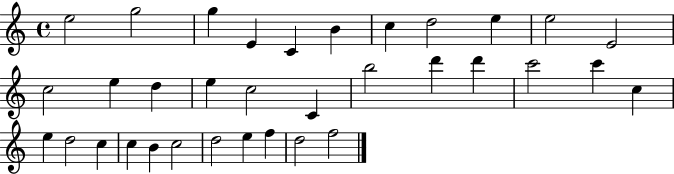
E5/h G5/h G5/q E4/q C4/q B4/q C5/q D5/h E5/q E5/h E4/h C5/h E5/q D5/q E5/q C5/h C4/q B5/h D6/q D6/q C6/h C6/q C5/q E5/q D5/h C5/q C5/q B4/q C5/h D5/h E5/q F5/q D5/h F5/h